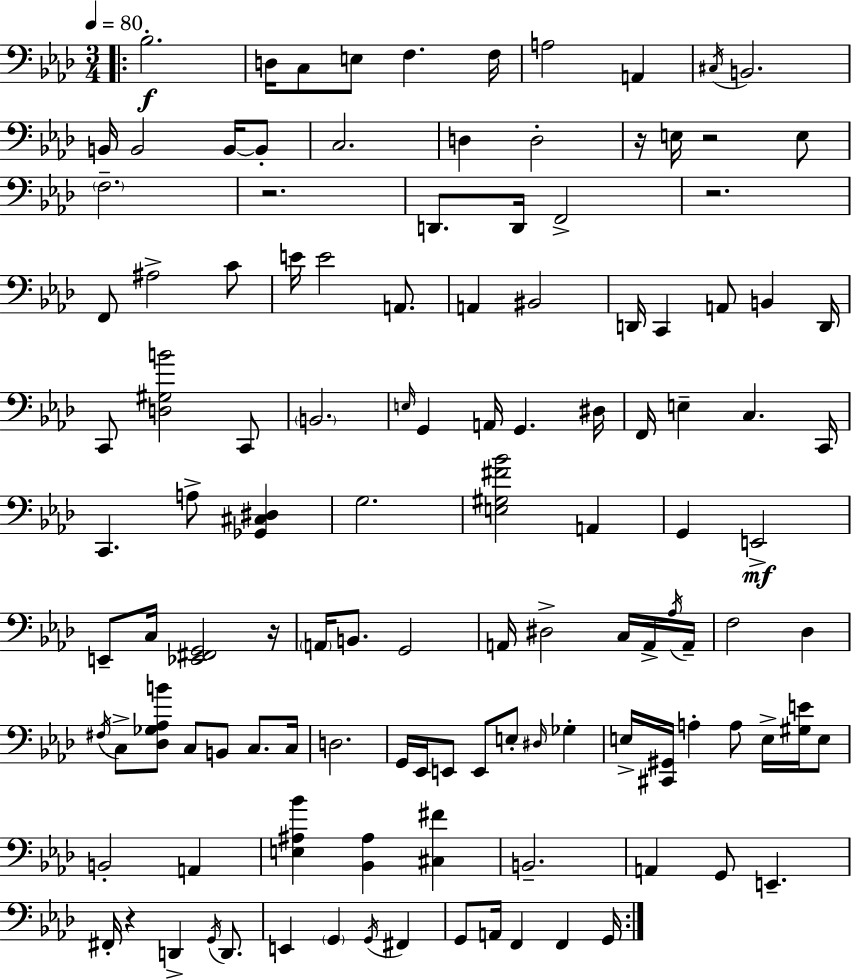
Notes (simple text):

Bb3/h. D3/s C3/e E3/e F3/q. F3/s A3/h A2/q {C#3/s} B2/h. B2/s B2/h B2/s B2/e C3/h. D3/q D3/h R/s E3/s R/h E3/e F3/h. R/h. D2/e. D2/s F2/h R/h. F2/e A#3/h C4/e E4/s E4/h A2/e. A2/q B#2/h D2/s C2/q A2/e B2/q D2/s C2/e [D3,G#3,B4]/h C2/e B2/h. {E3/s} G2/q A2/s G2/q. D#3/s F2/s E3/q C3/q. C2/s C2/q. A3/e [Gb2,C#3,D#3]/q G3/h. [E3,G#3,F#4,Bb4]/h A2/q G2/q E2/h E2/e C3/s [Eb2,F#2,G2]/h R/s A2/s B2/e. G2/h A2/s D#3/h C3/s A2/s {Ab3/s} A2/s F3/h Db3/q {F#3/s} C3/e [Db3,Gb3,Ab3,B4]/e C3/e B2/e C3/e. C3/s D3/h. G2/s Eb2/s E2/e E2/e E3/e {D#3/s} Gb3/q E3/s [C#2,G#2]/s A3/q A3/e E3/s [G#3,E4]/s E3/e B2/h A2/q [E3,A#3,Bb4]/q [Bb2,A#3]/q [C#3,F#4]/q B2/h. A2/q G2/e E2/q. F#2/s R/q D2/q {G2/s} D2/e. E2/q G2/q {G2/s} F#2/q G2/e A2/s F2/q F2/q G2/s